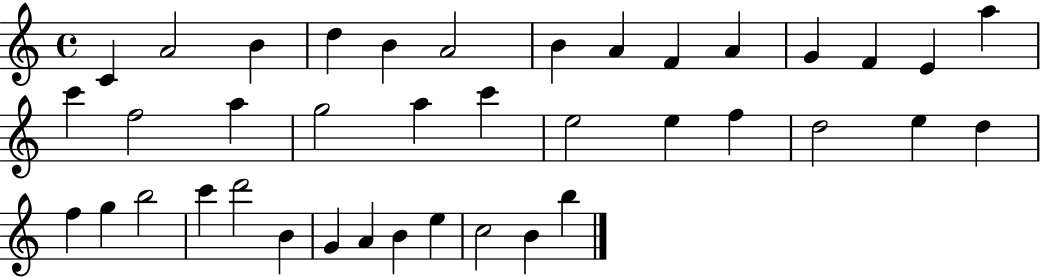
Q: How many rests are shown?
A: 0